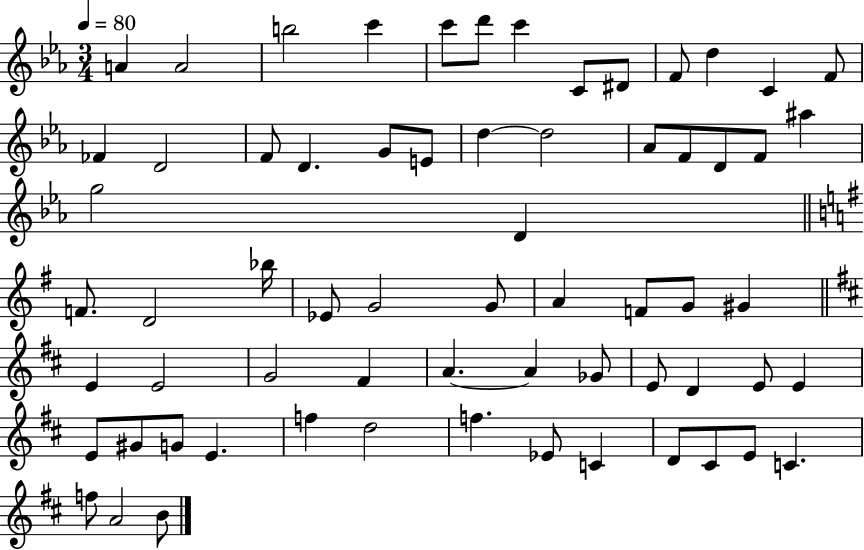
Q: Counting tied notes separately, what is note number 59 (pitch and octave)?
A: D4